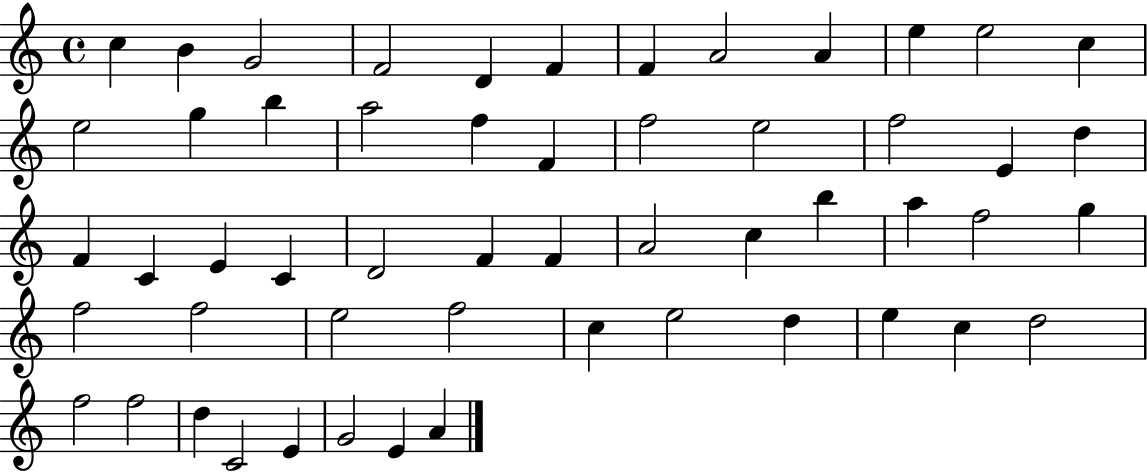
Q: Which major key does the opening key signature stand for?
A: C major